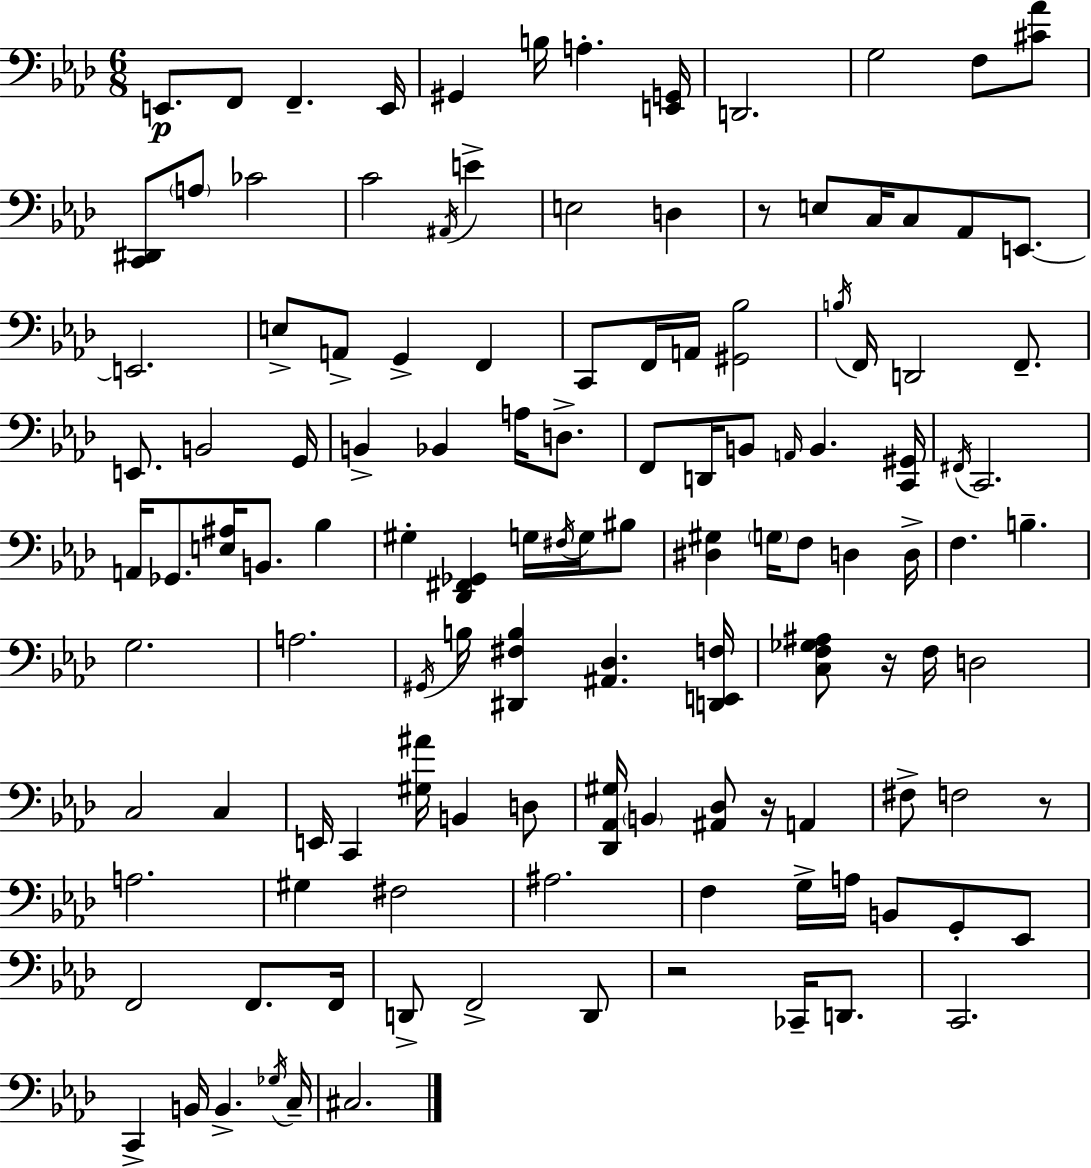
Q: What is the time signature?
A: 6/8